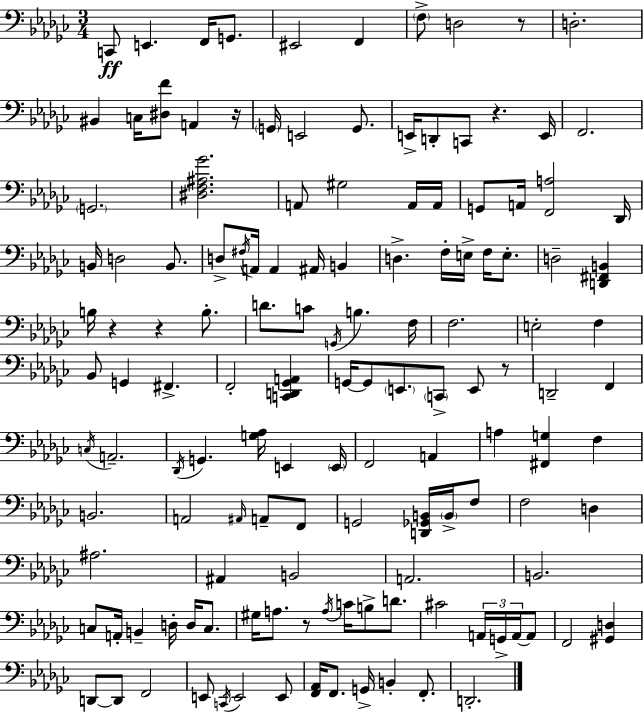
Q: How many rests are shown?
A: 7